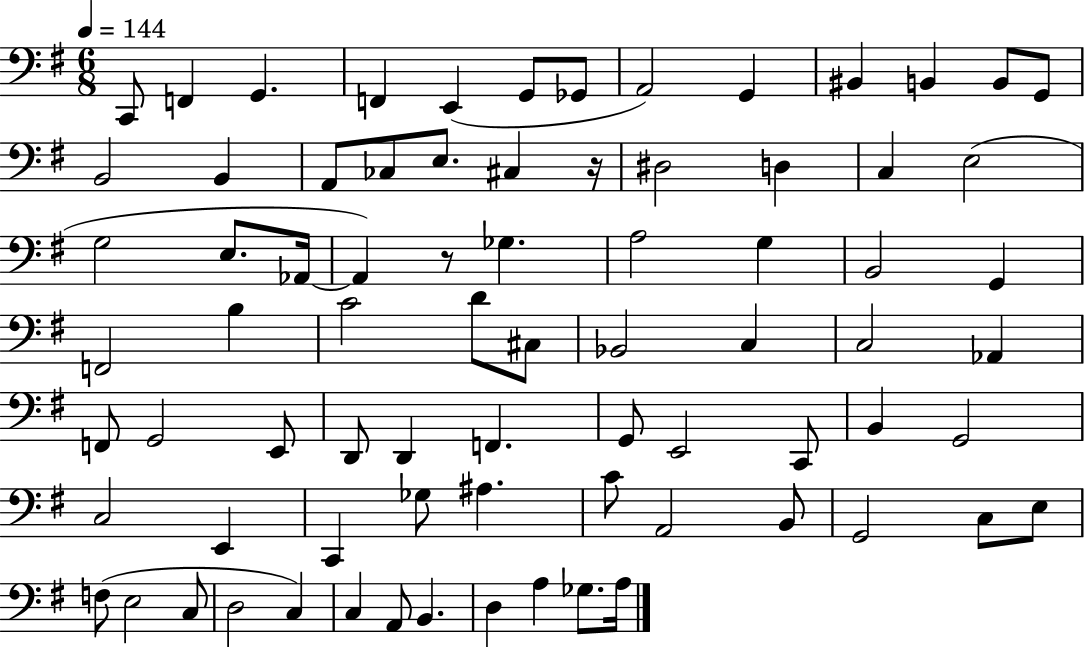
C2/e F2/q G2/q. F2/q E2/q G2/e Gb2/e A2/h G2/q B#2/q B2/q B2/e G2/e B2/h B2/q A2/e Cb3/e E3/e. C#3/q R/s D#3/h D3/q C3/q E3/h G3/h E3/e. Ab2/s Ab2/q R/e Gb3/q. A3/h G3/q B2/h G2/q F2/h B3/q C4/h D4/e C#3/e Bb2/h C3/q C3/h Ab2/q F2/e G2/h E2/e D2/e D2/q F2/q. G2/e E2/h C2/e B2/q G2/h C3/h E2/q C2/q Gb3/e A#3/q. C4/e A2/h B2/e G2/h C3/e E3/e F3/e E3/h C3/e D3/h C3/q C3/q A2/e B2/q. D3/q A3/q Gb3/e. A3/s